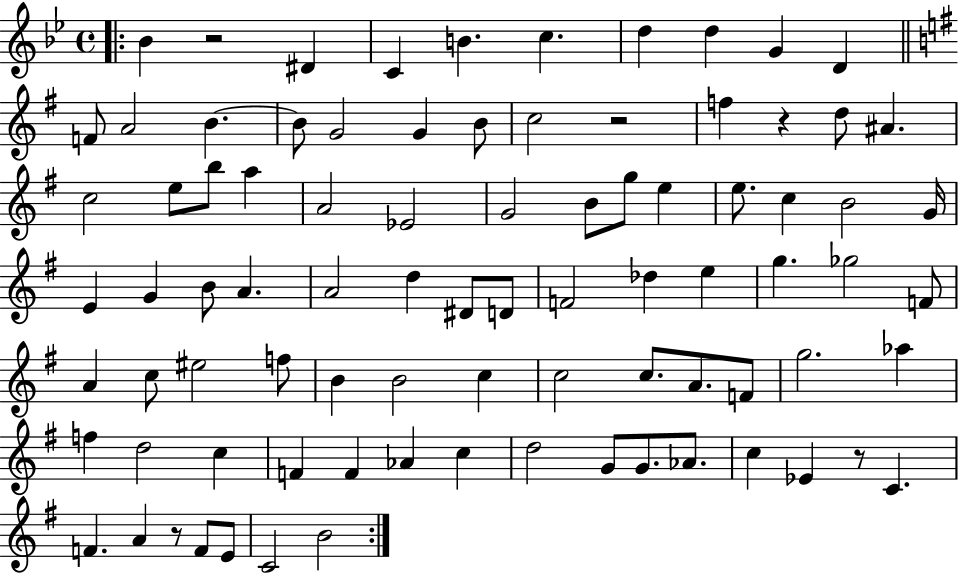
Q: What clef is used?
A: treble